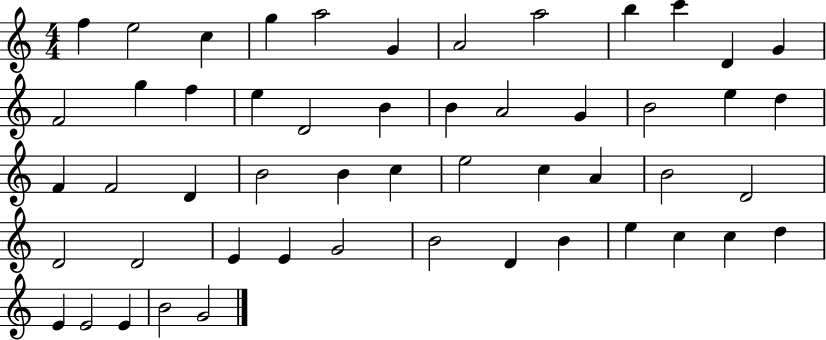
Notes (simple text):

F5/q E5/h C5/q G5/q A5/h G4/q A4/h A5/h B5/q C6/q D4/q G4/q F4/h G5/q F5/q E5/q D4/h B4/q B4/q A4/h G4/q B4/h E5/q D5/q F4/q F4/h D4/q B4/h B4/q C5/q E5/h C5/q A4/q B4/h D4/h D4/h D4/h E4/q E4/q G4/h B4/h D4/q B4/q E5/q C5/q C5/q D5/q E4/q E4/h E4/q B4/h G4/h